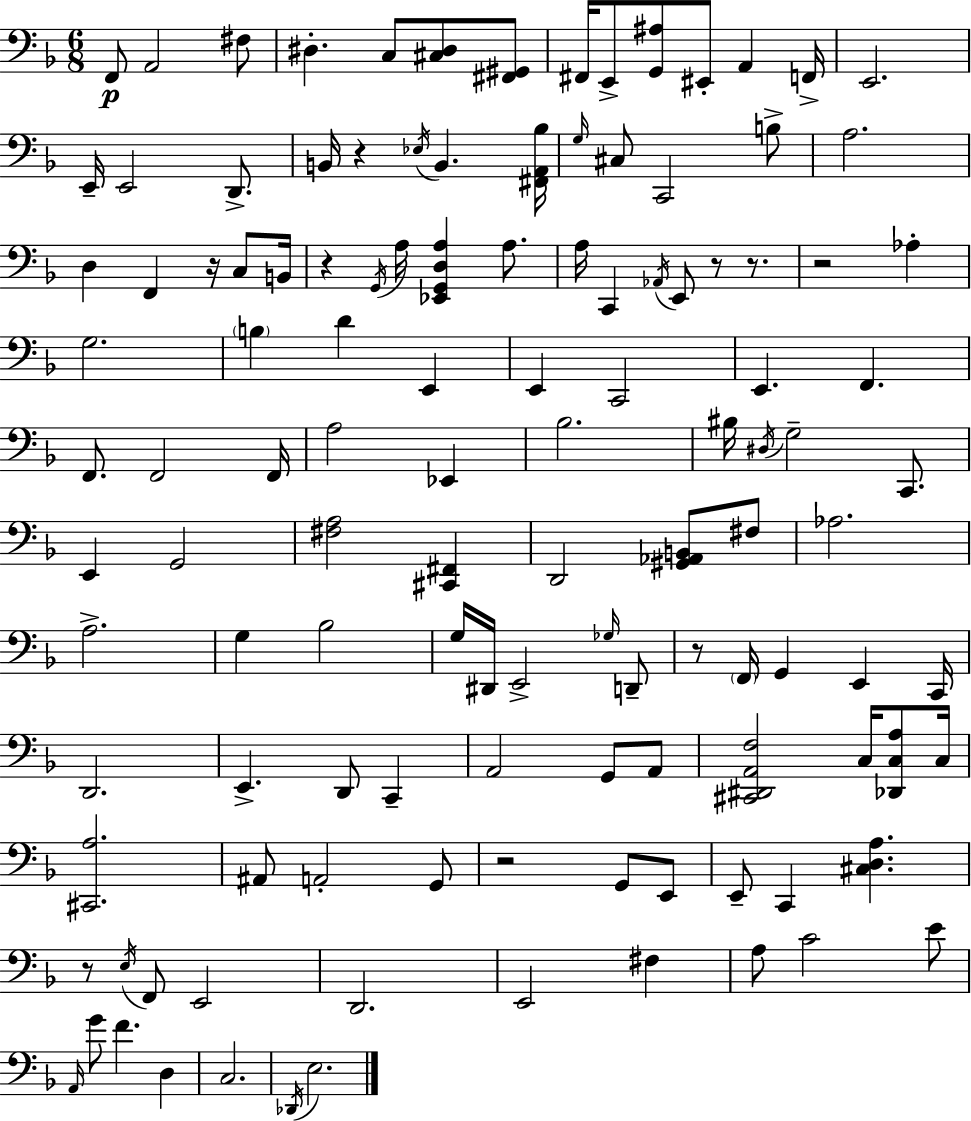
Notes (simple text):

F2/e A2/h F#3/e D#3/q. C3/e [C#3,D#3]/e [F#2,G#2]/e F#2/s E2/e [G2,A#3]/e E#2/e A2/q F2/s E2/h. E2/s E2/h D2/e. B2/s R/q {Eb3/s} B2/q. [F#2,A2,Bb3]/s {G3/s} C#3/e C2/h B3/e A3/h. D3/q F2/q R/s C3/e B2/s R/q {G2/s} A3/s [Eb2,G2,D3,A3]/q A3/e. A3/s C2/q {Ab2/s} E2/e R/e R/e. R/h Ab3/q G3/h. B3/q D4/q E2/q E2/q C2/h E2/q. F2/q. F2/e. F2/h F2/s A3/h Eb2/q Bb3/h. B#3/s {D#3/s} G3/h C2/e. E2/q G2/h [F#3,A3]/h [C#2,F#2]/q D2/h [G#2,Ab2,B2]/e F#3/e Ab3/h. A3/h. G3/q Bb3/h G3/s D#2/s E2/h {Gb3/s} D2/e R/e F2/s G2/q E2/q C2/s D2/h. E2/q. D2/e C2/q A2/h G2/e A2/e [C#2,D#2,A2,F3]/h C3/s [Db2,C3,A3]/e C3/s [C#2,A3]/h. A#2/e A2/h G2/e R/h G2/e E2/e E2/e C2/q [C#3,D3,A3]/q. R/e {E3/s} F2/e E2/h D2/h. E2/h F#3/q A3/e C4/h E4/e {A2/s} G4/e F4/q. D3/q C3/h. {Db2/s} E3/h.